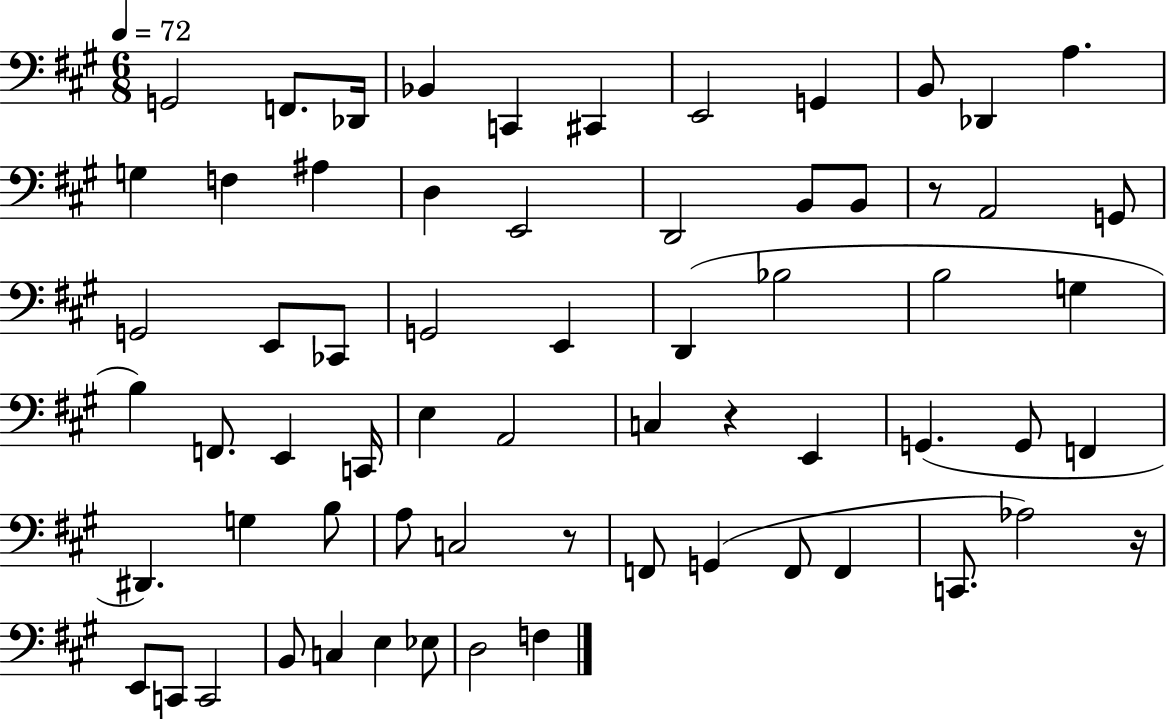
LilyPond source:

{
  \clef bass
  \numericTimeSignature
  \time 6/8
  \key a \major
  \tempo 4 = 72
  g,2 f,8. des,16 | bes,4 c,4 cis,4 | e,2 g,4 | b,8 des,4 a4. | \break g4 f4 ais4 | d4 e,2 | d,2 b,8 b,8 | r8 a,2 g,8 | \break g,2 e,8 ces,8 | g,2 e,4 | d,4( bes2 | b2 g4 | \break b4) f,8. e,4 c,16 | e4 a,2 | c4 r4 e,4 | g,4.( g,8 f,4 | \break dis,4.) g4 b8 | a8 c2 r8 | f,8 g,4( f,8 f,4 | c,8. aes2) r16 | \break e,8 c,8 c,2 | b,8 c4 e4 ees8 | d2 f4 | \bar "|."
}